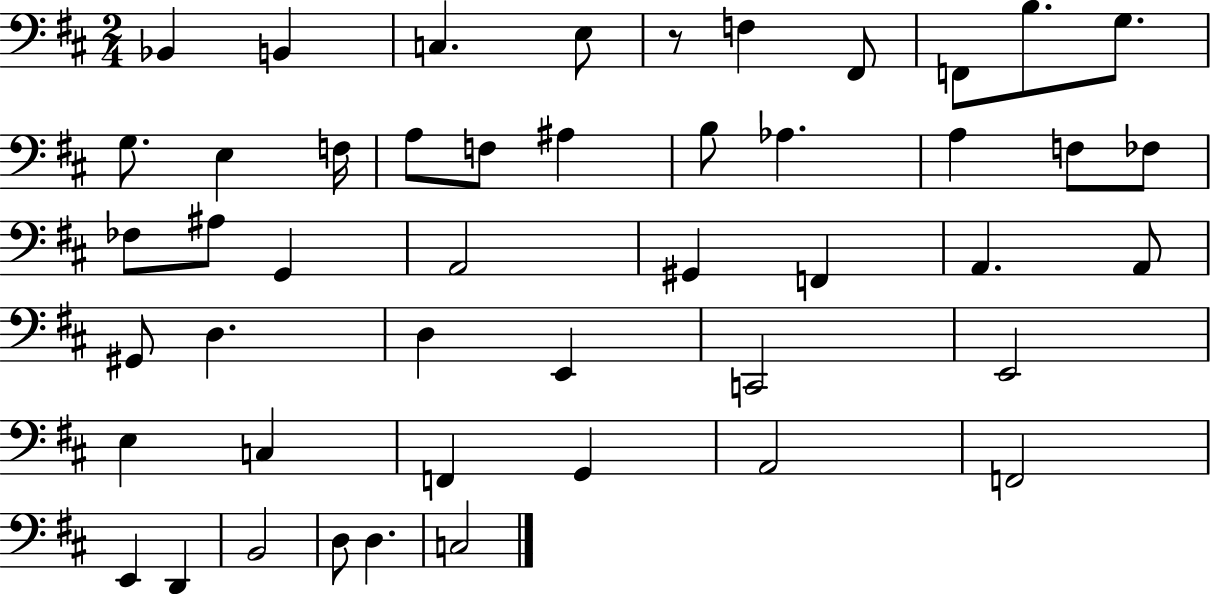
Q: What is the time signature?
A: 2/4